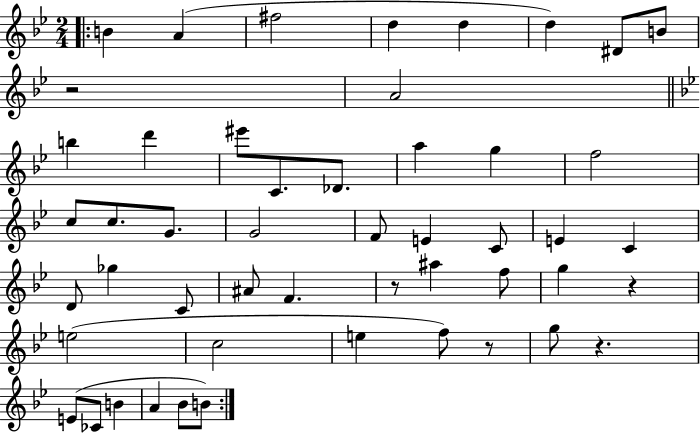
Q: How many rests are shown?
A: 5